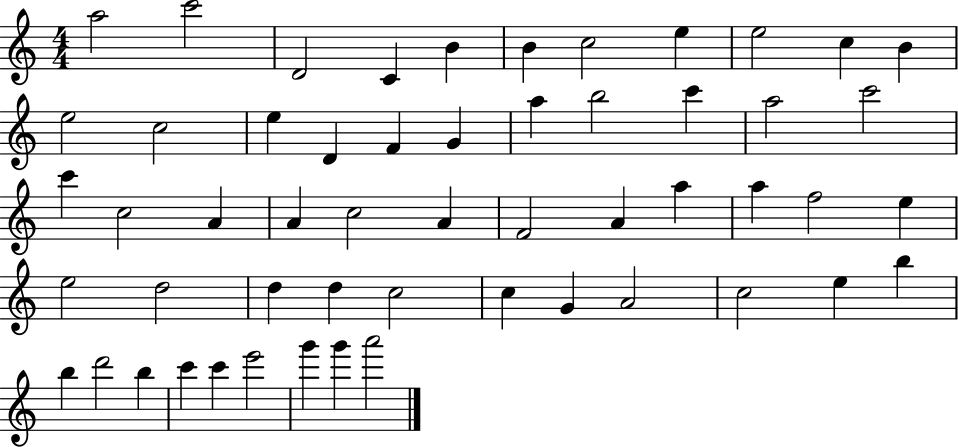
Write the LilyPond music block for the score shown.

{
  \clef treble
  \numericTimeSignature
  \time 4/4
  \key c \major
  a''2 c'''2 | d'2 c'4 b'4 | b'4 c''2 e''4 | e''2 c''4 b'4 | \break e''2 c''2 | e''4 d'4 f'4 g'4 | a''4 b''2 c'''4 | a''2 c'''2 | \break c'''4 c''2 a'4 | a'4 c''2 a'4 | f'2 a'4 a''4 | a''4 f''2 e''4 | \break e''2 d''2 | d''4 d''4 c''2 | c''4 g'4 a'2 | c''2 e''4 b''4 | \break b''4 d'''2 b''4 | c'''4 c'''4 e'''2 | g'''4 g'''4 a'''2 | \bar "|."
}